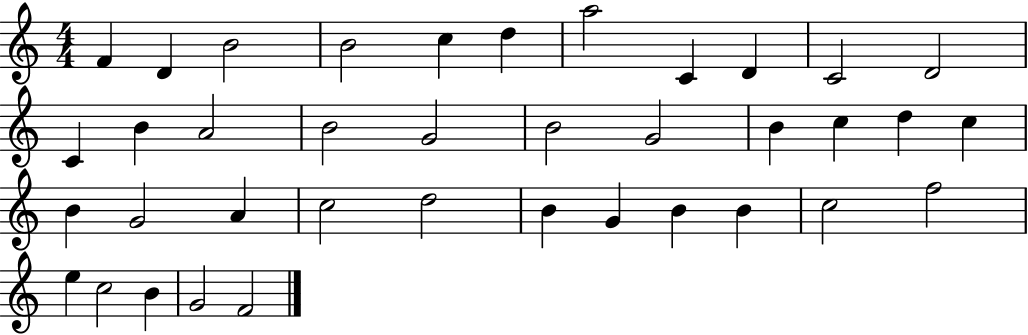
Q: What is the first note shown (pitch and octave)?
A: F4